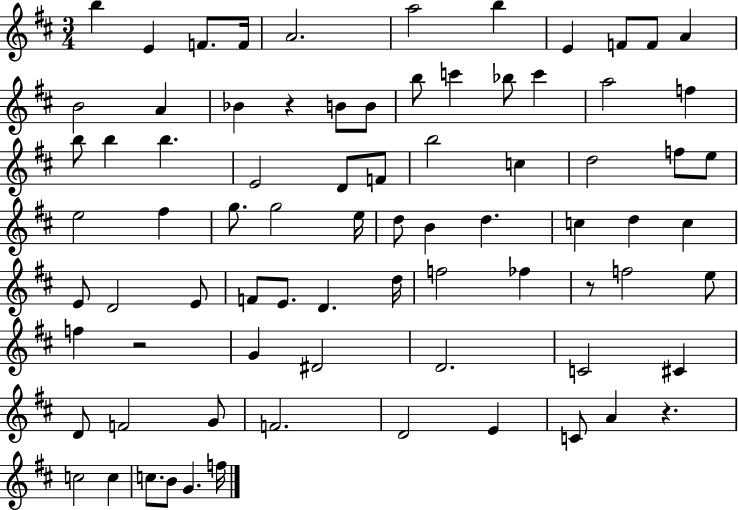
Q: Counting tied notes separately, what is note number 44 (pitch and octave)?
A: C5